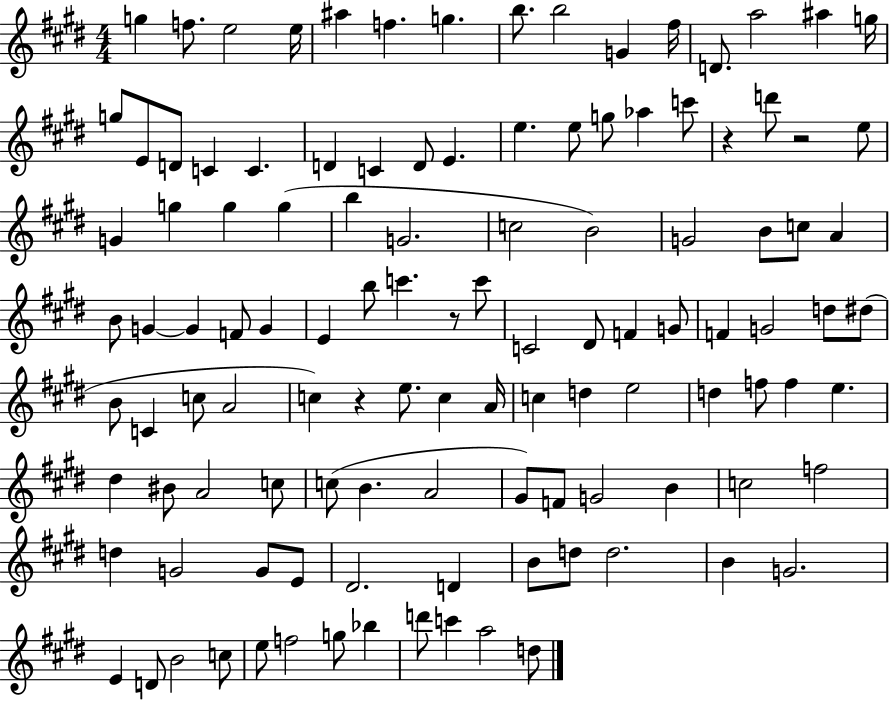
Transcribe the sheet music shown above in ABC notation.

X:1
T:
M:4/4
L:1/8
K:E
=g2 =f3/2 e4 e/2 | ^a2 =f3 =g3 | b3/2 b4 =G2 f/2 | =D3/2 a4 ^a2 =g/2 |
=g E =D =C2 =C3 | =D2 =C2 =D E3 | e3 e =g _a2 =c' | z2 =d' z4 e |
=G2 =g2 =g2 (=g2 | b2 =G6 | =c4 B4) | =G4 B =c A2 |
B =G2- =G2 =F =G2 | E2 b =c'3 z =c' | =C4 D =F2 =G | =F2 =G4 =d (^d |
B =C2 =c A4 | =c2) z2 e3/2 =c2 A/2 | =c2 =d2 e4 | =d2 =f =f2 e3 |
d2 ^B A4 =c | (=c B3 A4 | G) =F =G4 B2 | =c4 =f4 |
=d2 =G4 =G E | D6 =D2 | B =d =d6 | B2 =G6 |
E2 =D B4 =c | e =f4 =g _b2 | =d' =c'2 a4 =d |]